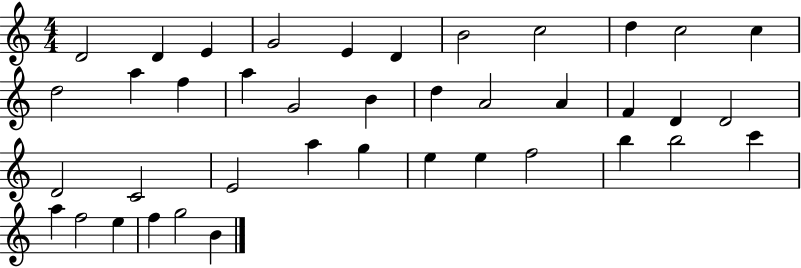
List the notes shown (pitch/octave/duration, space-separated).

D4/h D4/q E4/q G4/h E4/q D4/q B4/h C5/h D5/q C5/h C5/q D5/h A5/q F5/q A5/q G4/h B4/q D5/q A4/h A4/q F4/q D4/q D4/h D4/h C4/h E4/h A5/q G5/q E5/q E5/q F5/h B5/q B5/h C6/q A5/q F5/h E5/q F5/q G5/h B4/q